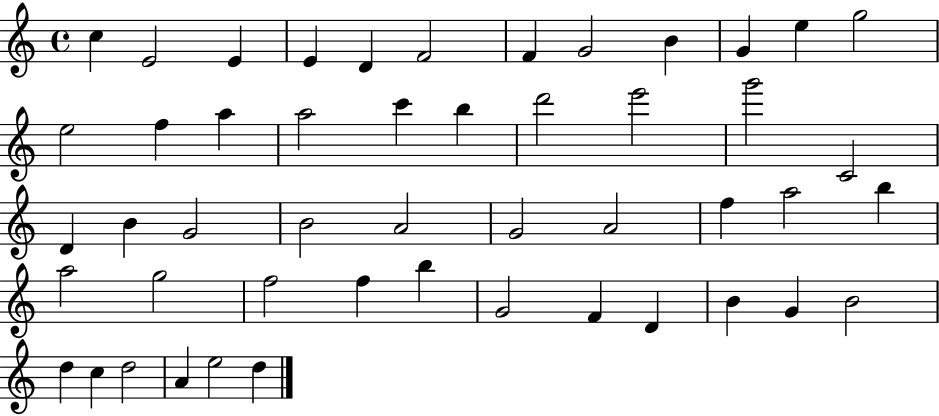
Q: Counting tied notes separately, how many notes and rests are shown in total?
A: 49